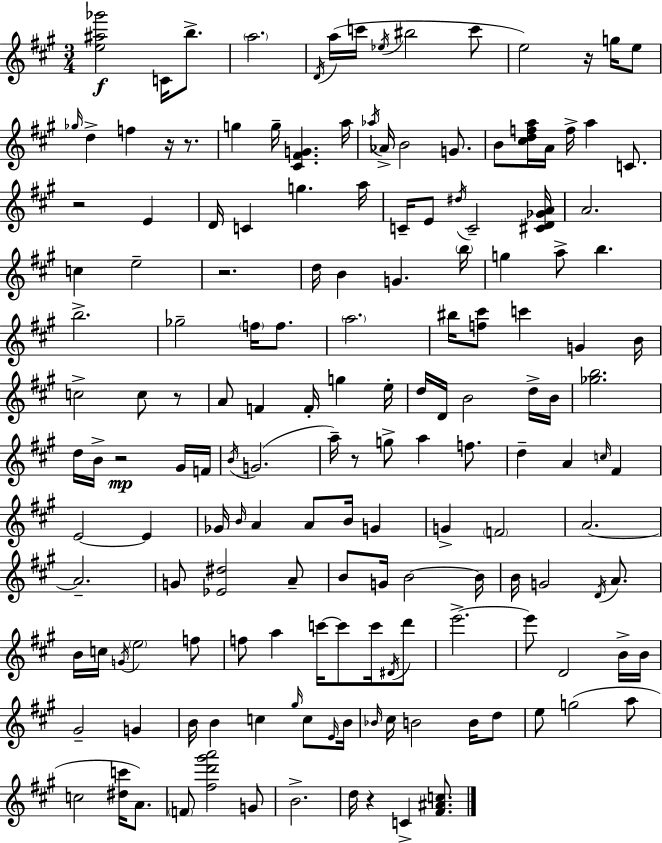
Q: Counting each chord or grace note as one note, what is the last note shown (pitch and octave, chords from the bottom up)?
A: [F#4,A#4,C5]